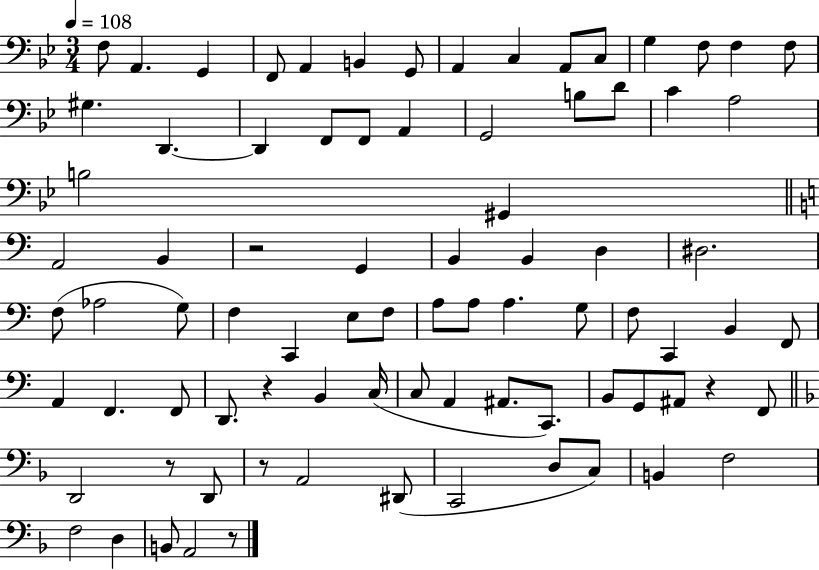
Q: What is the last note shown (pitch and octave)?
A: A2